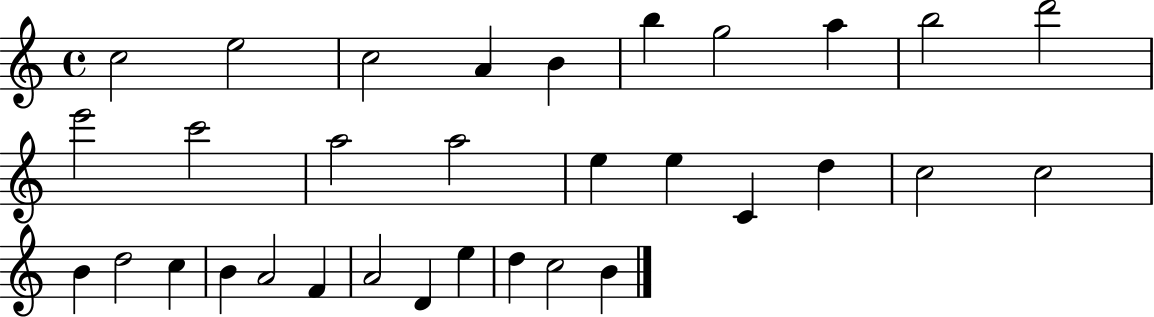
{
  \clef treble
  \time 4/4
  \defaultTimeSignature
  \key c \major
  c''2 e''2 | c''2 a'4 b'4 | b''4 g''2 a''4 | b''2 d'''2 | \break e'''2 c'''2 | a''2 a''2 | e''4 e''4 c'4 d''4 | c''2 c''2 | \break b'4 d''2 c''4 | b'4 a'2 f'4 | a'2 d'4 e''4 | d''4 c''2 b'4 | \break \bar "|."
}